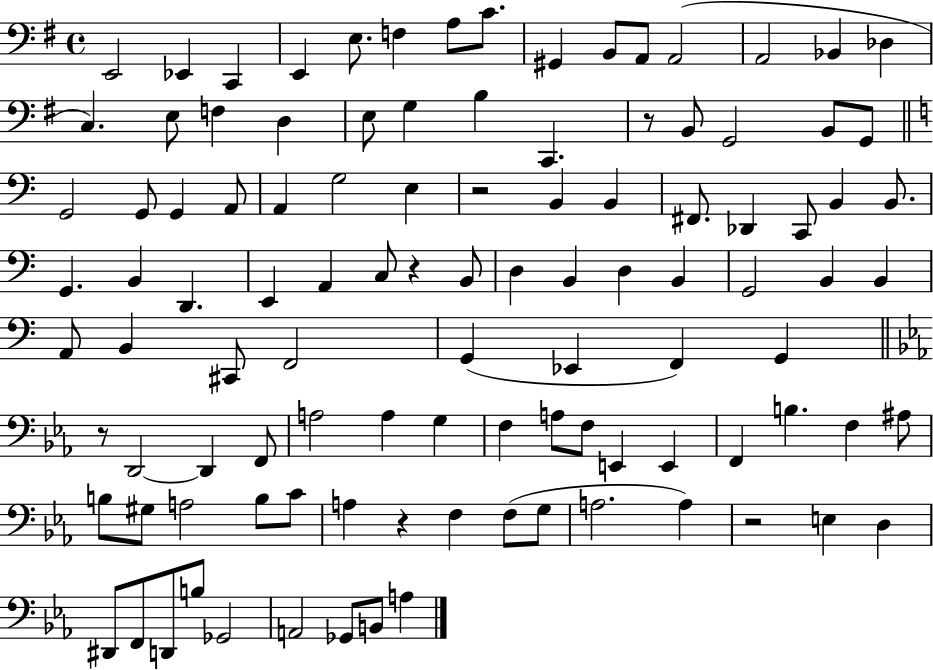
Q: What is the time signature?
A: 4/4